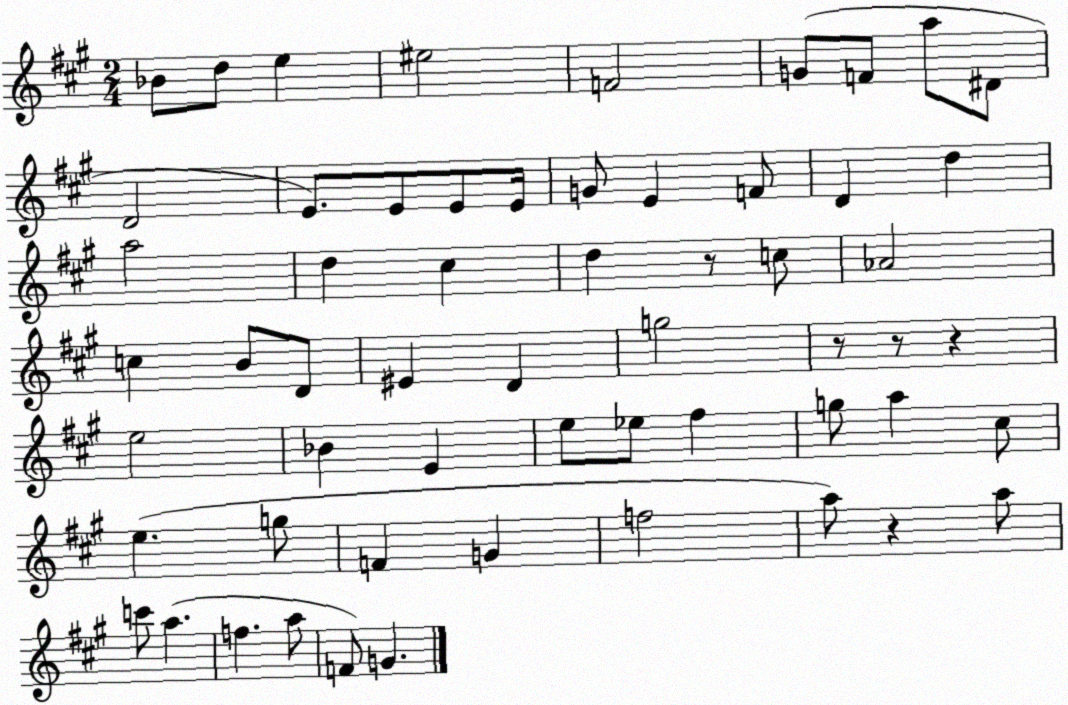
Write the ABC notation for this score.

X:1
T:
M:2/4
L:1/8
K:A
_B d e2 | ^e4 | =F4 | (=G =F a ^D |
D4 | E3/2) E E E/2 | =G E2 =F | D2 d2 |
a4 | d2 c2 | d2 z =c | _A4 |
=c2 B D | ^E2 D2 | =g4 | z z z2 |
e4 | _B2 E2 | e _e f2 | =g a2 c |
(e3 =g | =F2 =G2 | =f4 | a) z2 a |
=c' (a3 | =f3 a | =F) =G3 |]